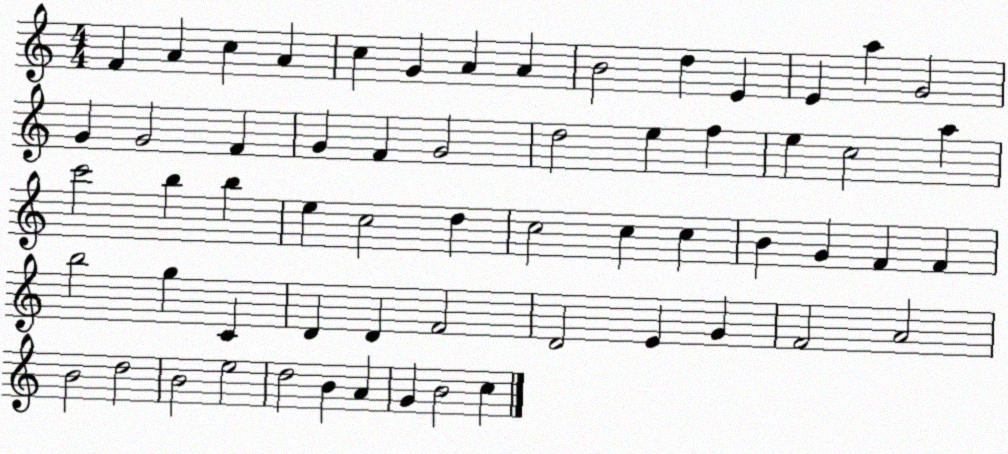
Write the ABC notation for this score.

X:1
T:
M:4/4
L:1/8
K:C
F2 A2 c2 A2 | c2 G2 A2 A2 | B4 d2 E2 | E2 a2 G4 |
G2 G4 F2 | G2 F2 G4 | d4 e2 f2 | e2 c4 a2 |
c'4 b2 b2 | e2 c4 d2 | c4 c2 c2 | B2 G2 F2 F2 |
b4 g2 C2 | D2 D2 F4 | D4 E2 G2 | F4 A4 |
B4 d4 | B4 e4 | d4 B2 A2 | G2 B4 c2 |]